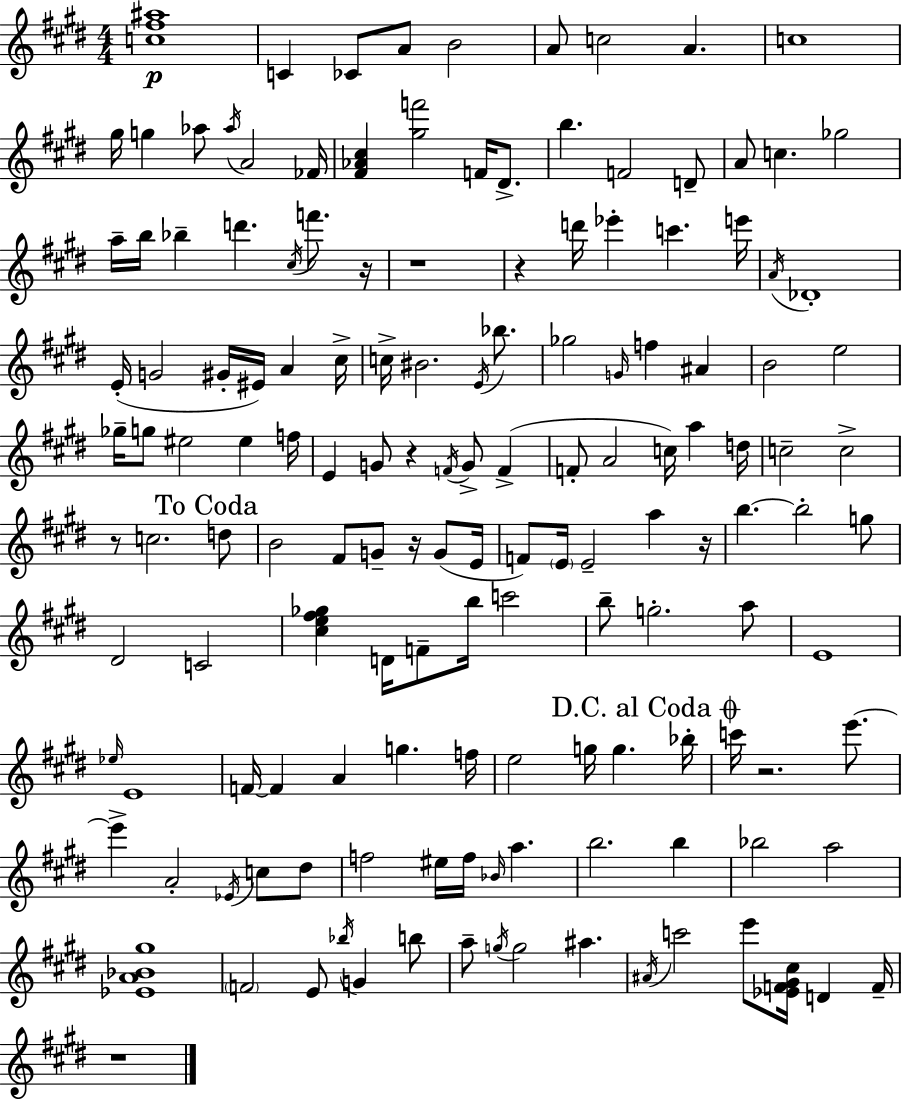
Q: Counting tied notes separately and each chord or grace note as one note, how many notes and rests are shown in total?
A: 147